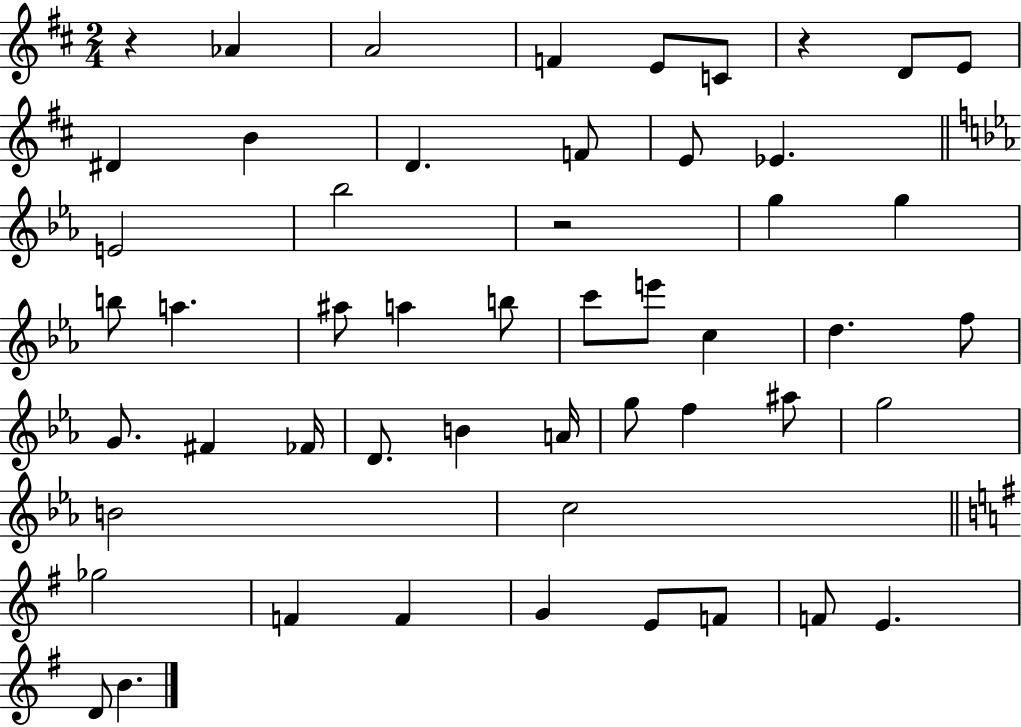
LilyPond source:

{
  \clef treble
  \numericTimeSignature
  \time 2/4
  \key d \major
  r4 aes'4 | a'2 | f'4 e'8 c'8 | r4 d'8 e'8 | \break dis'4 b'4 | d'4. f'8 | e'8 ees'4. | \bar "||" \break \key ees \major e'2 | bes''2 | r2 | g''4 g''4 | \break b''8 a''4. | ais''8 a''4 b''8 | c'''8 e'''8 c''4 | d''4. f''8 | \break g'8. fis'4 fes'16 | d'8. b'4 a'16 | g''8 f''4 ais''8 | g''2 | \break b'2 | c''2 | \bar "||" \break \key e \minor ges''2 | f'4 f'4 | g'4 e'8 f'8 | f'8 e'4. | \break d'8 b'4. | \bar "|."
}